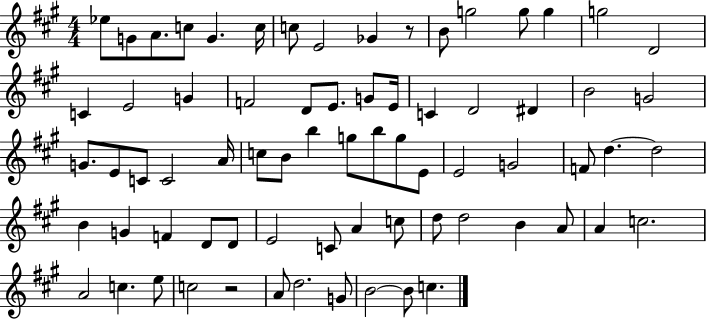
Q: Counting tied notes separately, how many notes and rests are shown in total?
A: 72